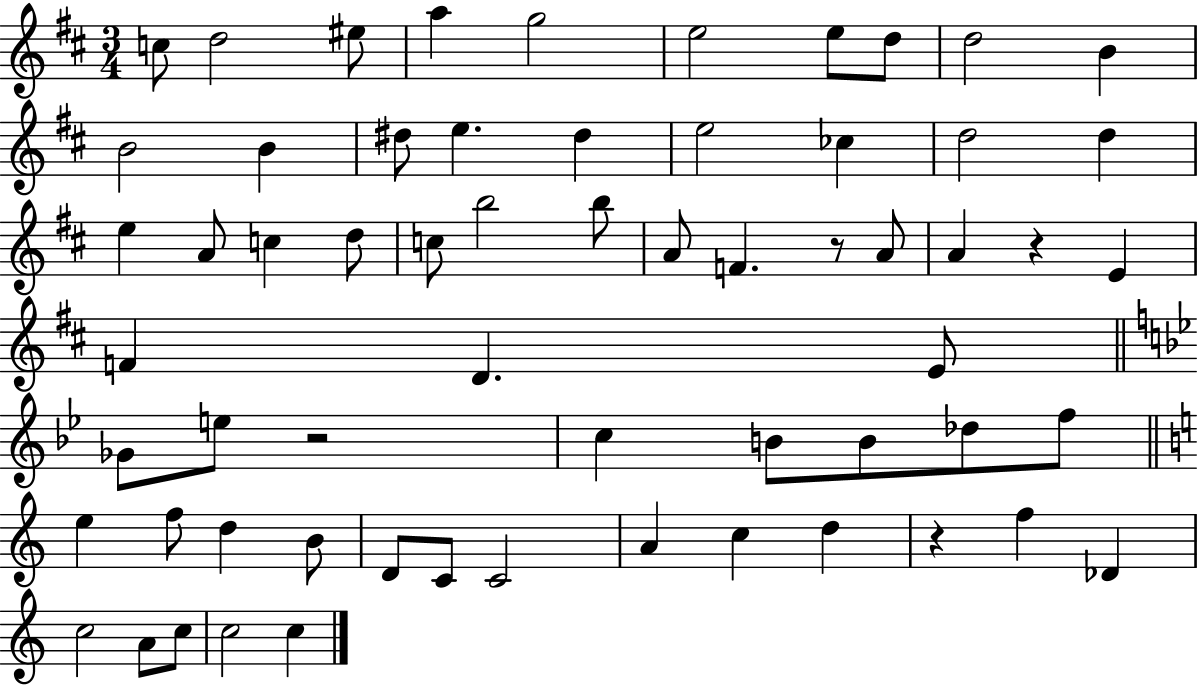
{
  \clef treble
  \numericTimeSignature
  \time 3/4
  \key d \major
  c''8 d''2 eis''8 | a''4 g''2 | e''2 e''8 d''8 | d''2 b'4 | \break b'2 b'4 | dis''8 e''4. dis''4 | e''2 ces''4 | d''2 d''4 | \break e''4 a'8 c''4 d''8 | c''8 b''2 b''8 | a'8 f'4. r8 a'8 | a'4 r4 e'4 | \break f'4 d'4. e'8 | \bar "||" \break \key bes \major ges'8 e''8 r2 | c''4 b'8 b'8 des''8 f''8 | \bar "||" \break \key c \major e''4 f''8 d''4 b'8 | d'8 c'8 c'2 | a'4 c''4 d''4 | r4 f''4 des'4 | \break c''2 a'8 c''8 | c''2 c''4 | \bar "|."
}